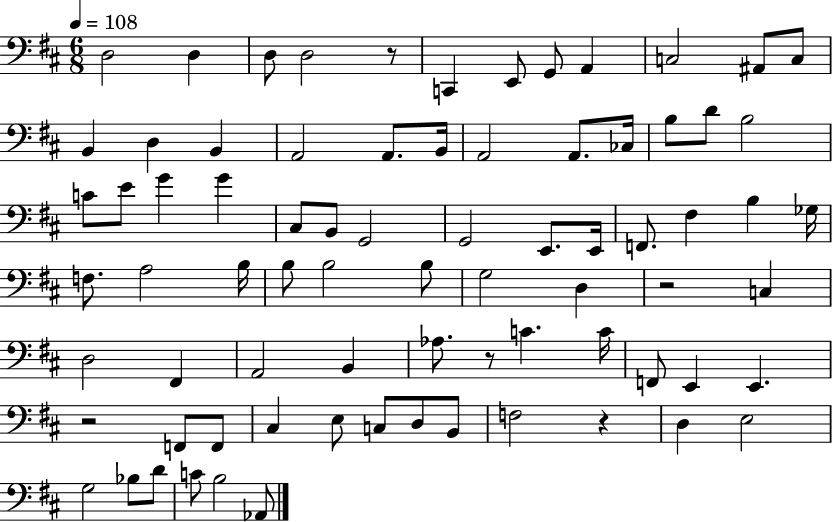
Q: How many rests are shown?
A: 5